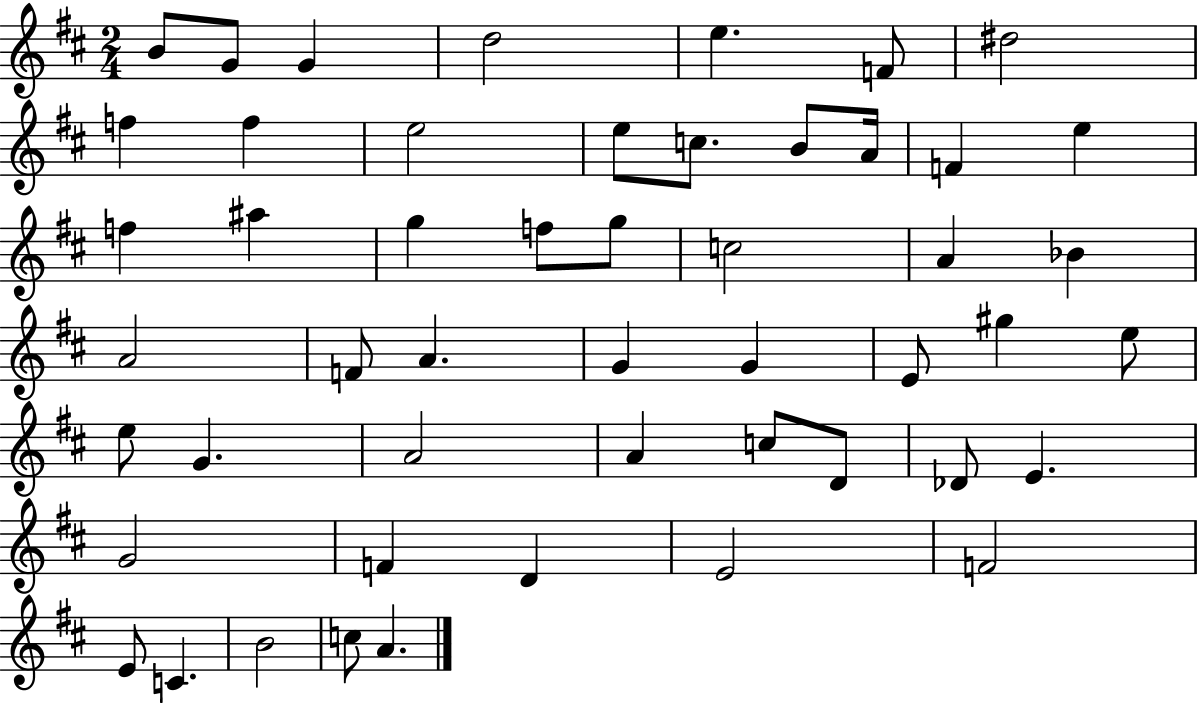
B4/e G4/e G4/q D5/h E5/q. F4/e D#5/h F5/q F5/q E5/h E5/e C5/e. B4/e A4/s F4/q E5/q F5/q A#5/q G5/q F5/e G5/e C5/h A4/q Bb4/q A4/h F4/e A4/q. G4/q G4/q E4/e G#5/q E5/e E5/e G4/q. A4/h A4/q C5/e D4/e Db4/e E4/q. G4/h F4/q D4/q E4/h F4/h E4/e C4/q. B4/h C5/e A4/q.